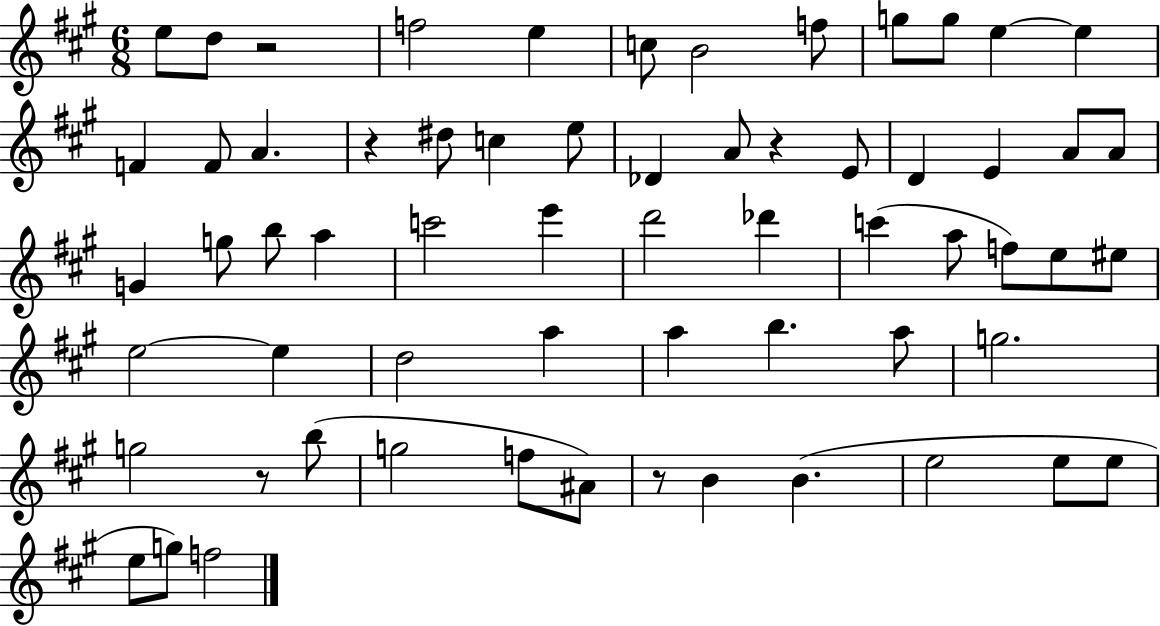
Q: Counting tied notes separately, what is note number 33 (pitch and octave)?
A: C6